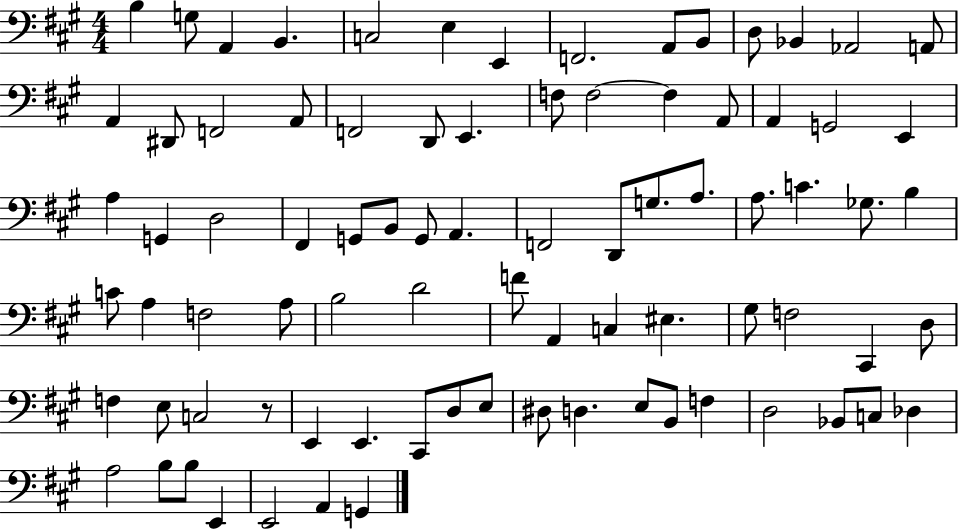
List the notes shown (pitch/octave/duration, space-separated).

B3/q G3/e A2/q B2/q. C3/h E3/q E2/q F2/h. A2/e B2/e D3/e Bb2/q Ab2/h A2/e A2/q D#2/e F2/h A2/e F2/h D2/e E2/q. F3/e F3/h F3/q A2/e A2/q G2/h E2/q A3/q G2/q D3/h F#2/q G2/e B2/e G2/e A2/q. F2/h D2/e G3/e. A3/e. A3/e. C4/q. Gb3/e. B3/q C4/e A3/q F3/h A3/e B3/h D4/h F4/e A2/q C3/q E#3/q. G#3/e F3/h C#2/q D3/e F3/q E3/e C3/h R/e E2/q E2/q. C#2/e D3/e E3/e D#3/e D3/q. E3/e B2/e F3/q D3/h Bb2/e C3/e Db3/q A3/h B3/e B3/e E2/q E2/h A2/q G2/q